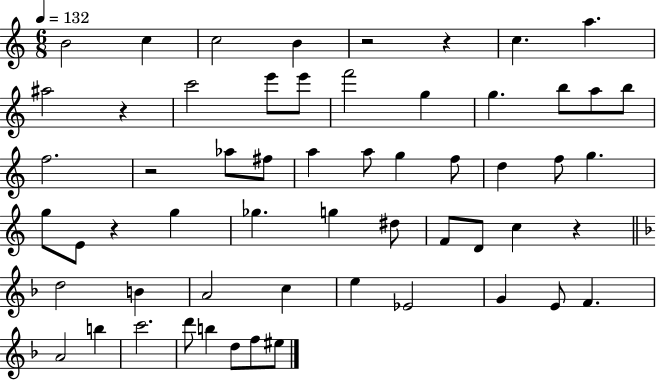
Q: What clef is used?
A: treble